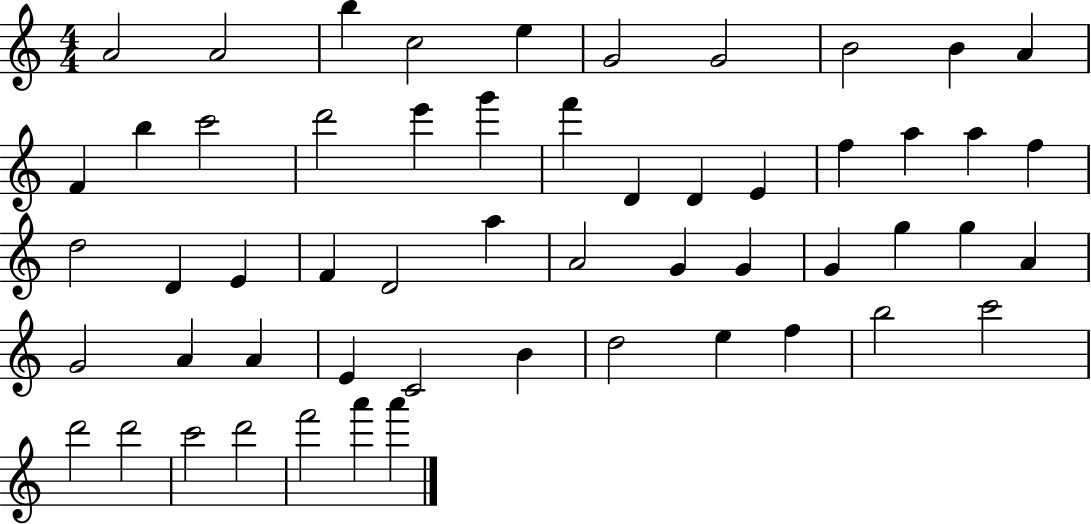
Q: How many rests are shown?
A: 0